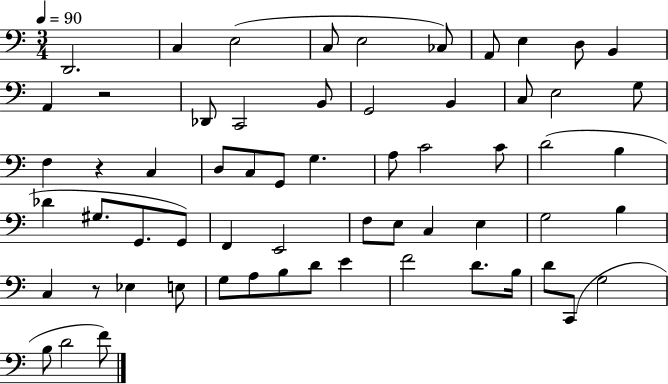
X:1
T:
M:3/4
L:1/8
Q:1/4=90
K:C clef=bass
D,,6 | C,2 (E,4 | C, E,4 _C,) | A,, E,2 D, B,,2 |
A,,2 z4 | _D,, C,,4 B,, | G,,4 B,,2 | C, E,4 G, |
F,2 z2 C,2 | D, C, G,, G,3 | A, C4 C | (D4 B,2 |
_D2 ^G,3/2 =G,,3/2 =G,,) | F,,2 E,,4 | F, E, C,2 E,2 | G,4 B,2 |
C,2 z _E,2 =E, | G, A, B, D E2 | F4 D3/2 B,/2 | D (C,, G,4 |
B, D4 F) |]